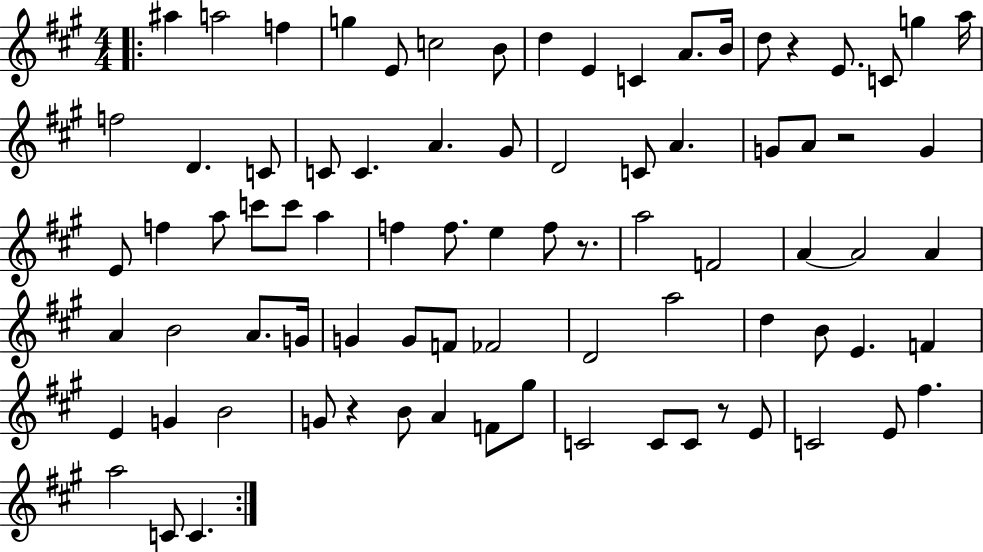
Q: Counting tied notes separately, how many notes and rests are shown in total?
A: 82